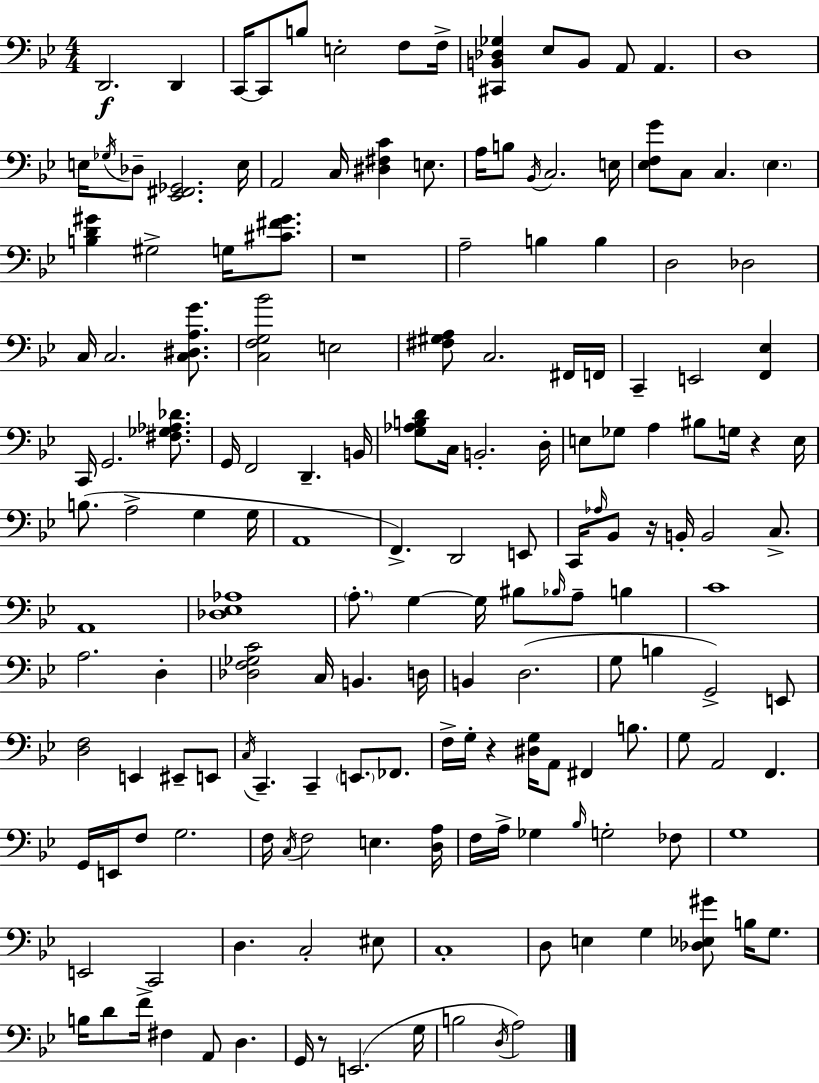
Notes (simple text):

D2/h. D2/q C2/s C2/e B3/e E3/h F3/e F3/s [C#2,B2,Db3,Gb3]/q Eb3/e B2/e A2/e A2/q. D3/w E3/s {Gb3/s} Db3/e [Eb2,F#2,Gb2]/h. E3/s A2/h C3/s [D#3,F#3,C4]/q E3/e. A3/s B3/e {Bb2/s} C3/h. E3/s [Eb3,F3,G4]/e C3/e C3/q. Eb3/q. [B3,D4,G#4]/q G#3/h G3/s [C#4,F#4,G#4]/e. R/w A3/h B3/q B3/q D3/h Db3/h C3/s C3/h. [C3,D#3,A3,G4]/e. [C3,F3,G3,Bb4]/h E3/h [F#3,G#3,A3]/e C3/h. F#2/s F2/s C2/q E2/h [F2,Eb3]/q C2/s G2/h. [F#3,Gb3,Ab3,Db4]/e. G2/s F2/h D2/q. B2/s [G3,Ab3,B3,D4]/e C3/s B2/h. D3/s E3/e Gb3/e A3/q B#3/e G3/s R/q E3/s B3/e. A3/h G3/q G3/s A2/w F2/q. D2/h E2/e C2/s {Ab3/s} Bb2/e R/s B2/s B2/h C3/e. A2/w [Db3,Eb3,Ab3]/w A3/e. G3/q G3/s B#3/e {Bb3/s} A3/e B3/q C4/w A3/h. D3/q [Db3,F3,Gb3,C4]/h C3/s B2/q. D3/s B2/q D3/h. G3/e B3/q G2/h E2/e [D3,F3]/h E2/q E#2/e E2/e {C3/s} C2/q. C2/q E2/e. Fb2/e. F3/s G3/s R/q [D#3,G3]/s A2/e F#2/q B3/e. G3/e A2/h F2/q. G2/s E2/s F3/e G3/h. F3/s {C3/s} F3/h E3/q. [D3,A3]/s F3/s A3/s Gb3/q {Bb3/s} G3/h Fb3/e G3/w E2/h C2/h D3/q. C3/h E#3/e C3/w D3/e E3/q G3/q [Db3,Eb3,G#4]/e B3/s G3/e. B3/s D4/e F4/s F#3/q A2/e D3/q. G2/s R/e E2/h. G3/s B3/h {D3/s} A3/h